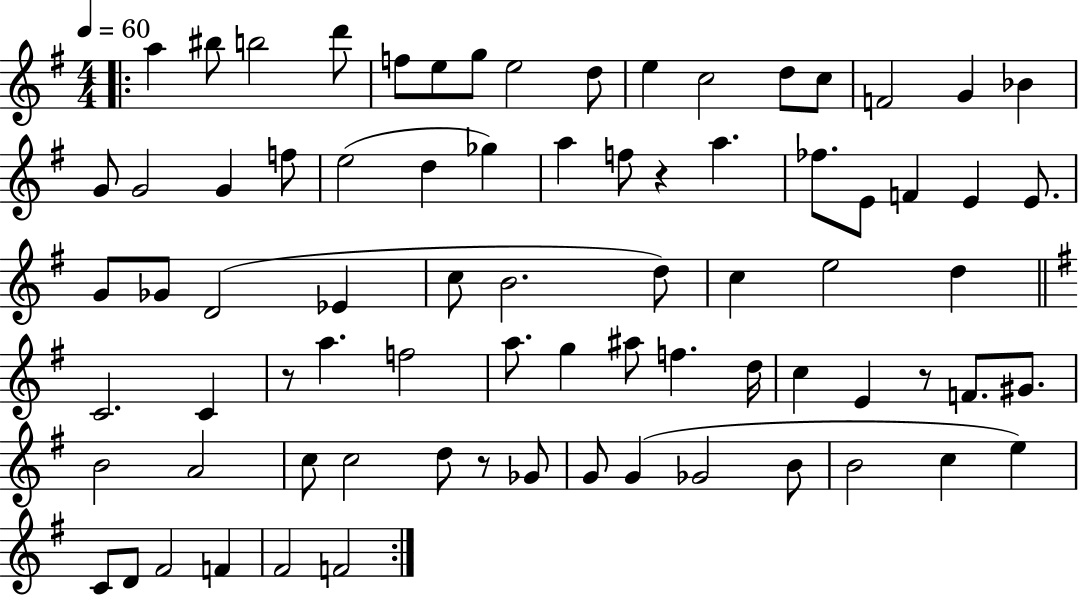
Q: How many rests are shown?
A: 4